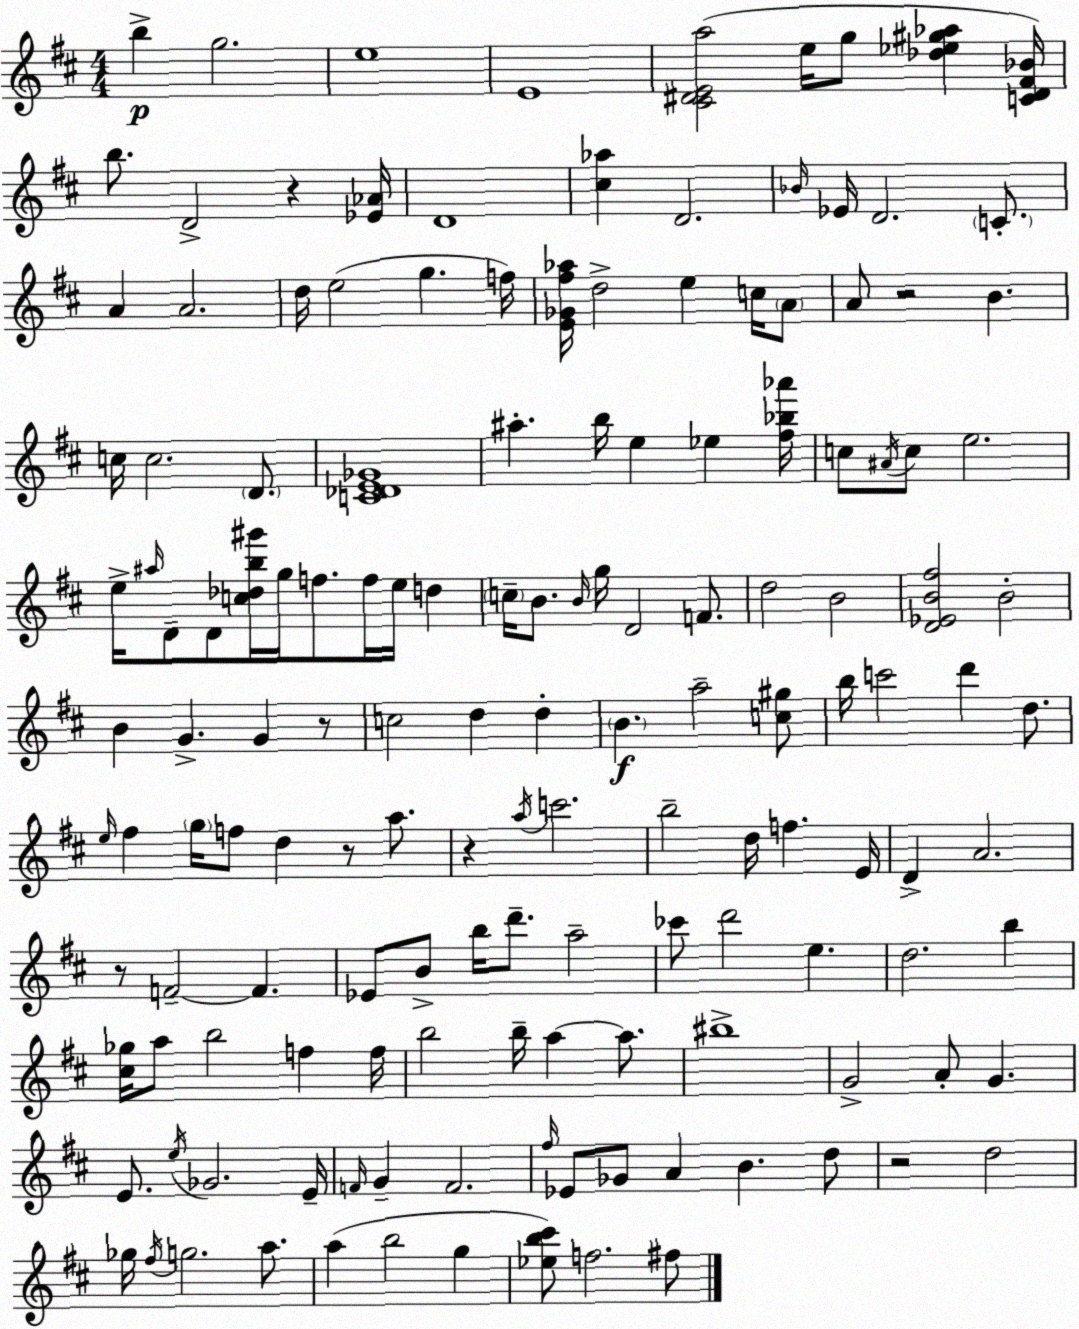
X:1
T:
M:4/4
L:1/8
K:D
!p!!accent!b2 g6 | e8 | E8 | ([C^DEa]4 e/2 g [_d_e^g_a]2 [=C^DF_B]/2) |
b3/2 !accent!D4 z2 [_E_A]/2 | D8 | [c_a]2 D6 | {_B/2} _E/2 D6 .=C3/2 |
A2 A6 | d/2 (e4 g3 =f/2) | [E_Gf_a]/2 !accent!d4 e2 =c/2 =A | A z4 B3 |
=c/2 =c6 D3/2 | [=C_DE_G]8 | .^a3 b/2 e2 _e2 [f_b_a']/2 | =c {/^A/2} =c e6 |
!accent!e/2 {^a/2} !tenuto!D D [=c_db^g']/2 =g/2 =f3/2 =f/2 e/2 =d2 | !tenuto!=c/2 B3/2 {B/2} g/2 D4 =F3/2 | d4 B4 | [D_EBf]4 .B4 |
B2 !accent!G3 G2 z | =c4 d2 .d2 | !f!B3 !tenuto!a4 [=c^g] | b/2 =c'4 d'2 d3/2 |
{e/2} f2 g/2 =f d2 z a3/2 | z2 {/a/2} =c'6 | !tenuto!b4 d/2 =f3 E/2 | !accent!D2 A6 |
z !tenuto!=F4- =F3 | _E !accent!B b/2 !tenuto!d'3/2 !tenuto!a4 | _c' d'4 e3 | d6 b2 |
[c_g]/2 a b4 =f2 =f/2 | b4 !tenuto!b/2 a2- a3/2 | !accent!^b8 | !accent!G4 .A G3 |
E3/2 {/e/2} _G6 !tenuto!E/2 | {=F/2} !tenuto!G2 =F6 | {f/2} _E _G A2 B3 d | z4 d4 |
_g/2 {/f/2} =g6 a3/2 | (a2 b4 g2 | [_ebc']) =f6 ^f |]